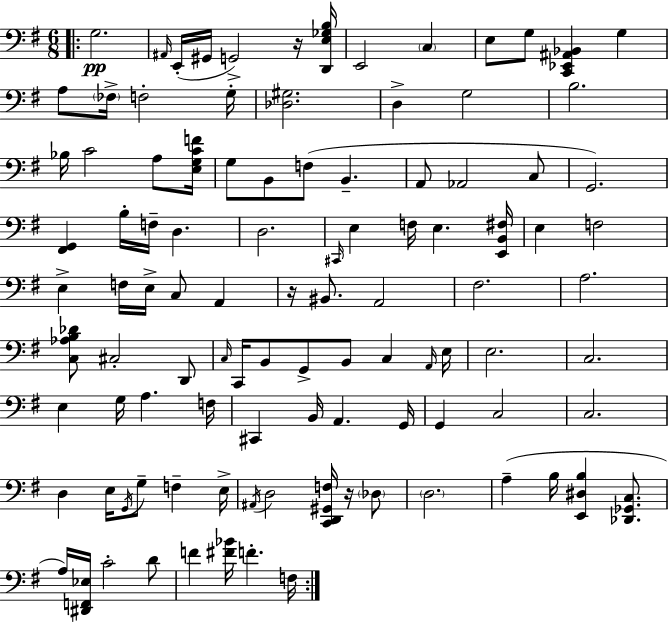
X:1
T:
M:6/8
L:1/8
K:Em clef=bass
|: !pp!G,6 | {^A,,/2} (.E,,/2 ^G,,/2 !accent!=G,,4) z/2 [D,,E,_G,B,]/2 | E,,4 C,2 | E, G, [C,,_E,,^A,,_B,,]2 G,2 |
A, !accent!_F,/2 .=F,4 .G,/2 | [_D,^G,]6 | !accent!D,2 G,4 | B,6 |
_B,/2 C4 A, [E,G,C=F]/2 | G, B,, (=F, !tenuto!B,,3 | A,, _A,,4 C, | G,,6) |
[F,,G,,]2 .B,/2 !tenuto!=F,/2 D,3 | D,6 | {^C,,/2} E,2 =F,/2 E,3 [E,,B,,^F,]/2 | E,2 =F,4 |
!accent!E,2 =F,/2 !accent!E,/2 C, A,,2 | z/2 ^B,,3/2 A,,4 | F,6 | A,6 |
[C,_A,B,_D] .^C,4 =D,, | {C,/2} C,,/2 B,, !accent!G,, B,, C,2 {A,,/2} E,/2 | E,6 | C,6 |
E,2 G,/2 A,3 =F,/2 | ^C,,2 B,,/2 A,,3 G,,/2 | G,,2 C,4 | C,6 |
D,2 E,/2 {/G,,/2} !tenuto!G, !tenuto!=F,2 !accent!E,/2 | {/^A,,/2} D,4 [C,,D,,^G,,=F,]/2 z/2 _D, | D,6 | (!tenuto!A,2 B,/2 [E,,^D,B,]2 [_D,,_G,,C,]3/2 |
A,/2) [^D,,=F,,_E,]/2 .C4 =D | =F2 [^F_B]/2 .=F3 =F,/2 :|